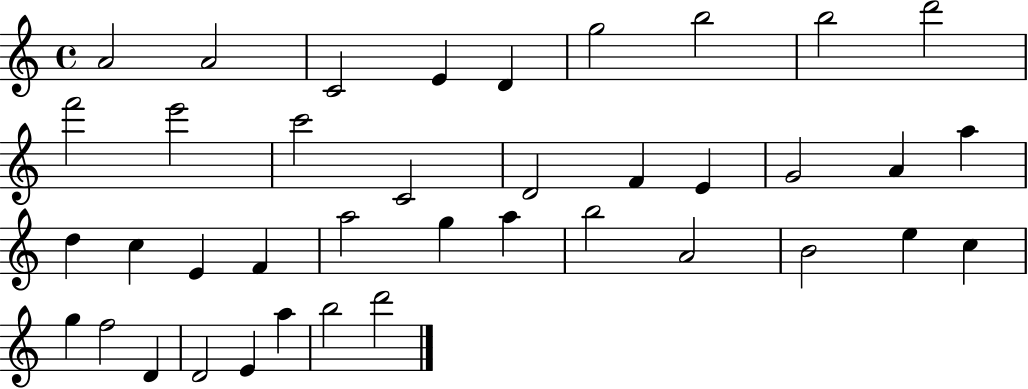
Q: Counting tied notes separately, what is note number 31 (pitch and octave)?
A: C5